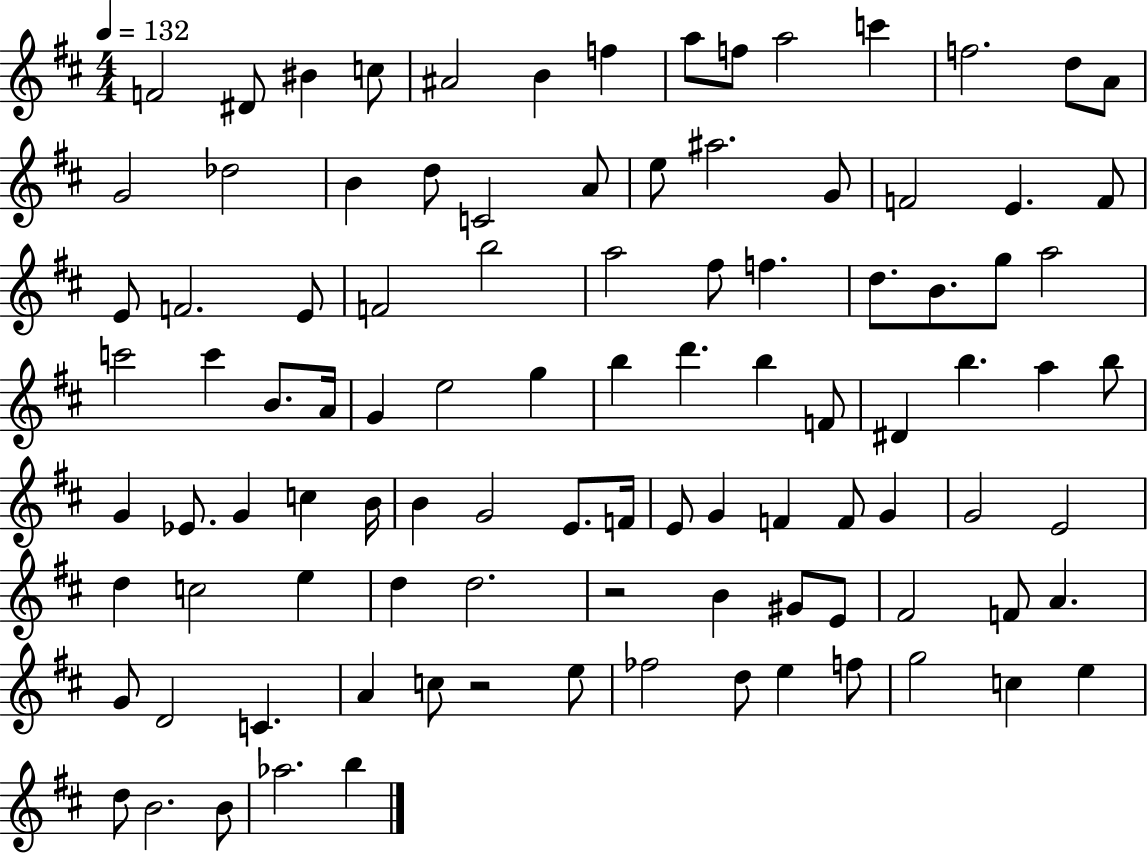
X:1
T:
M:4/4
L:1/8
Q:1/4=132
K:D
=F4 ^D ^B2 =c | ^A4 B2 =f2 | a =f a4 =c'2 | =f6 d A |
G4 _d4 | B2 d =C4 A | e ^a6 G | =F4 E3 =F |
E =F6 E | =F4 b4 | a4 f =f3 | d3/2 B3/2 g a4 |
=c'4 =c'2 B3/2 A/2 | G2 e4 g2 | b2 d'3 b2 =F | ^D2 b3 a2 b |
G2 _E3/2 G2 =c2 B/2 | B2 G4 E3/2 =F/2 | E G2 =F2 =F G2 | G4 E4 |
d2 =c4 e2 | d2 d6 | z4 B2 ^G E | F4 =F A3 |
G D4 =C3 | A2 =c z4 e | _f4 d e2 =f | g4 =c2 e2 |
d B6 B | _a6 b2 |]